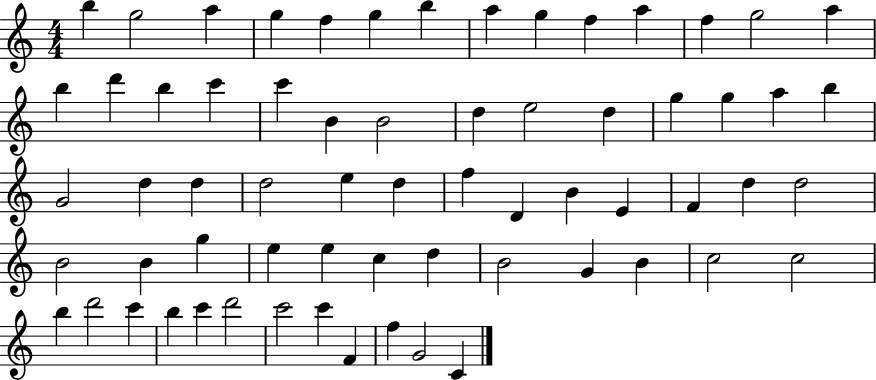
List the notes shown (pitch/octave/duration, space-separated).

B5/q G5/h A5/q G5/q F5/q G5/q B5/q A5/q G5/q F5/q A5/q F5/q G5/h A5/q B5/q D6/q B5/q C6/q C6/q B4/q B4/h D5/q E5/h D5/q G5/q G5/q A5/q B5/q G4/h D5/q D5/q D5/h E5/q D5/q F5/q D4/q B4/q E4/q F4/q D5/q D5/h B4/h B4/q G5/q E5/q E5/q C5/q D5/q B4/h G4/q B4/q C5/h C5/h B5/q D6/h C6/q B5/q C6/q D6/h C6/h C6/q F4/q F5/q G4/h C4/q